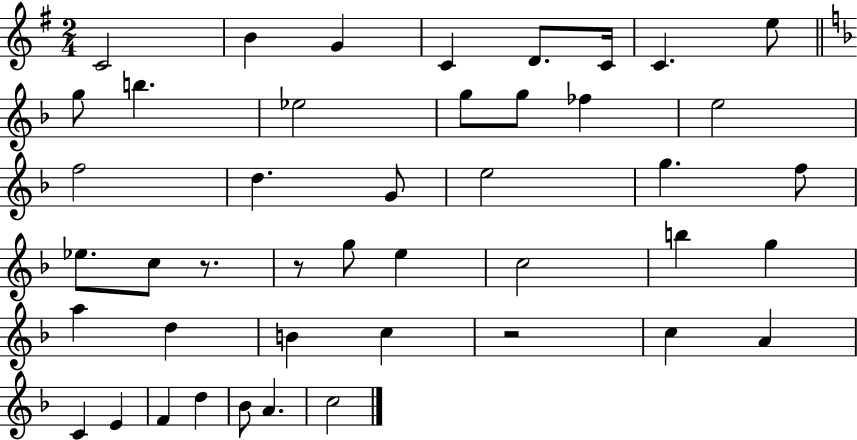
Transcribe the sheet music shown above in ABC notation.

X:1
T:
M:2/4
L:1/8
K:G
C4 | B2 G2 | C2 D3/2 C/2 | C3 e ||
K:F
g =b3 | _e4 | g g _f2 | e4 |
f4 | d3 G | e4 | g3 f |
_e3/2 c z3/2 | z g e2 | c4 | =b2 g2 |
a2 d2 | =B2 c2 | z4 | c2 A2 |
C2 E2 | F2 d2 | B A3 | c4 |]